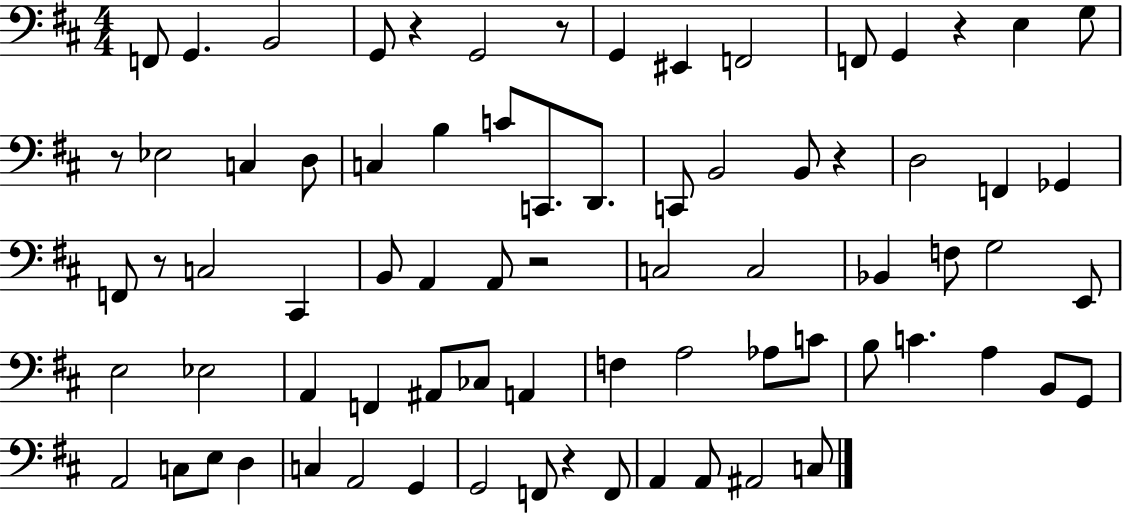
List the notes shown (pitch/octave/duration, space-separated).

F2/e G2/q. B2/h G2/e R/q G2/h R/e G2/q E#2/q F2/h F2/e G2/q R/q E3/q G3/e R/e Eb3/h C3/q D3/e C3/q B3/q C4/e C2/e. D2/e. C2/e B2/h B2/e R/q D3/h F2/q Gb2/q F2/e R/e C3/h C#2/q B2/e A2/q A2/e R/h C3/h C3/h Bb2/q F3/e G3/h E2/e E3/h Eb3/h A2/q F2/q A#2/e Cb3/e A2/q F3/q A3/h Ab3/e C4/e B3/e C4/q. A3/q B2/e G2/e A2/h C3/e E3/e D3/q C3/q A2/h G2/q G2/h F2/e R/q F2/e A2/q A2/e A#2/h C3/e